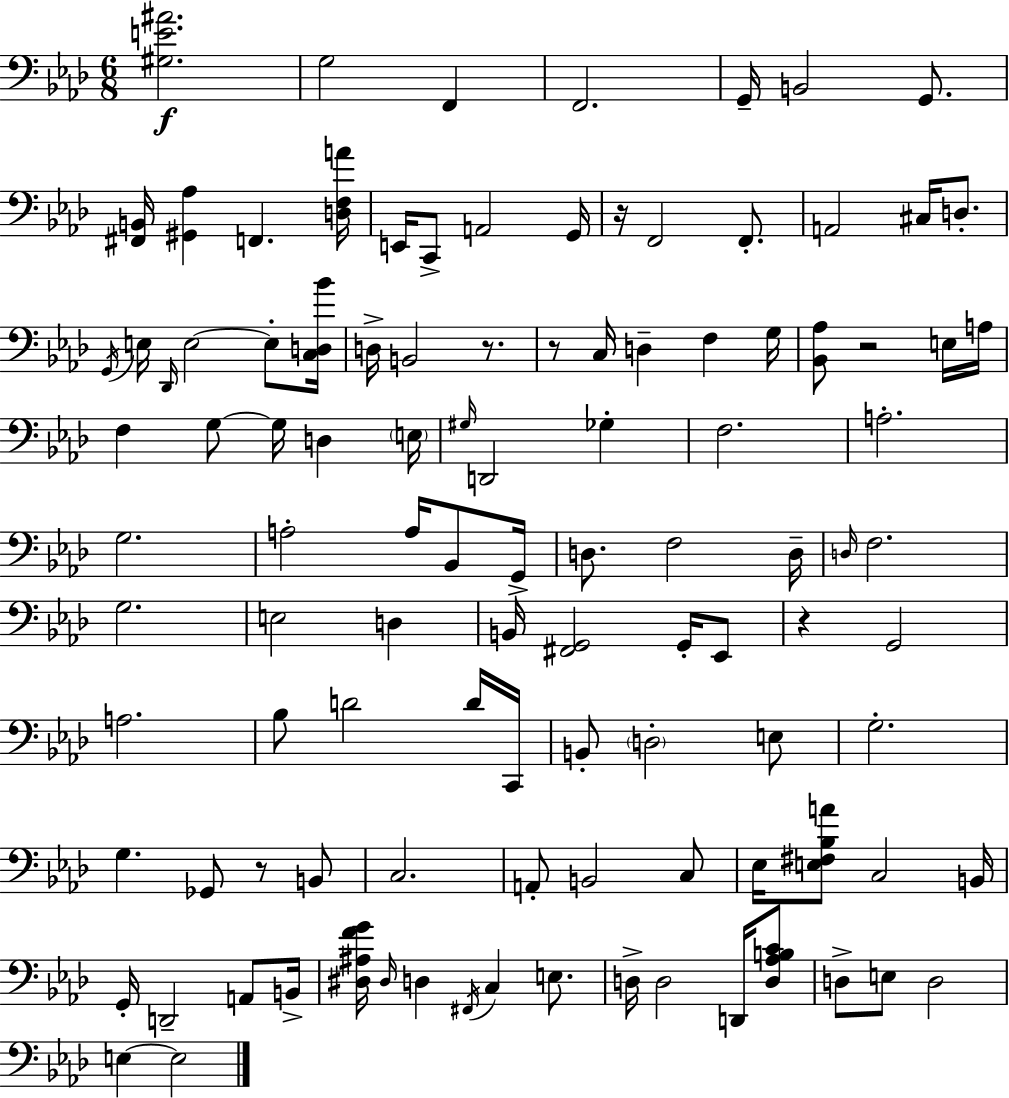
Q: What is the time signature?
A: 6/8